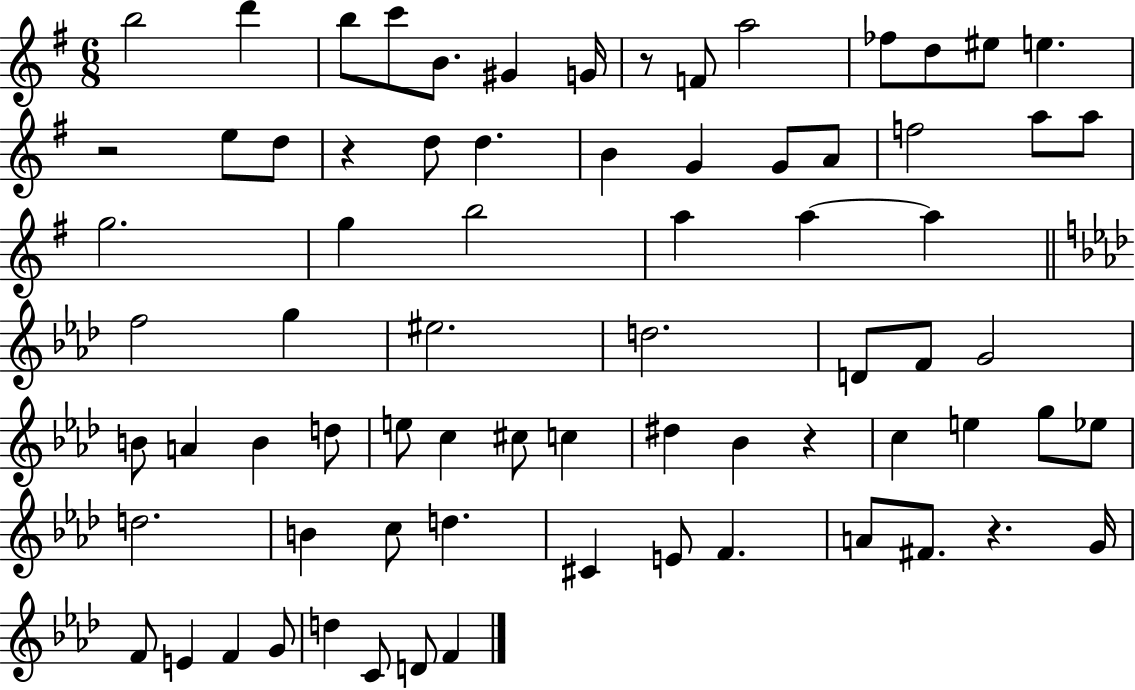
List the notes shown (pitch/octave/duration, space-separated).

B5/h D6/q B5/e C6/e B4/e. G#4/q G4/s R/e F4/e A5/h Fb5/e D5/e E#5/e E5/q. R/h E5/e D5/e R/q D5/e D5/q. B4/q G4/q G4/e A4/e F5/h A5/e A5/e G5/h. G5/q B5/h A5/q A5/q A5/q F5/h G5/q E#5/h. D5/h. D4/e F4/e G4/h B4/e A4/q B4/q D5/e E5/e C5/q C#5/e C5/q D#5/q Bb4/q R/q C5/q E5/q G5/e Eb5/e D5/h. B4/q C5/e D5/q. C#4/q E4/e F4/q. A4/e F#4/e. R/q. G4/s F4/e E4/q F4/q G4/e D5/q C4/e D4/e F4/q